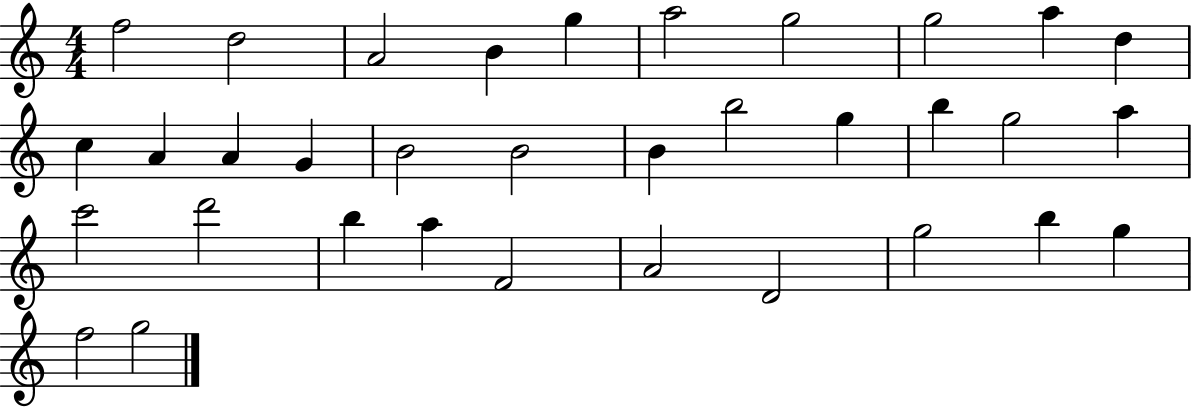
F5/h D5/h A4/h B4/q G5/q A5/h G5/h G5/h A5/q D5/q C5/q A4/q A4/q G4/q B4/h B4/h B4/q B5/h G5/q B5/q G5/h A5/q C6/h D6/h B5/q A5/q F4/h A4/h D4/h G5/h B5/q G5/q F5/h G5/h